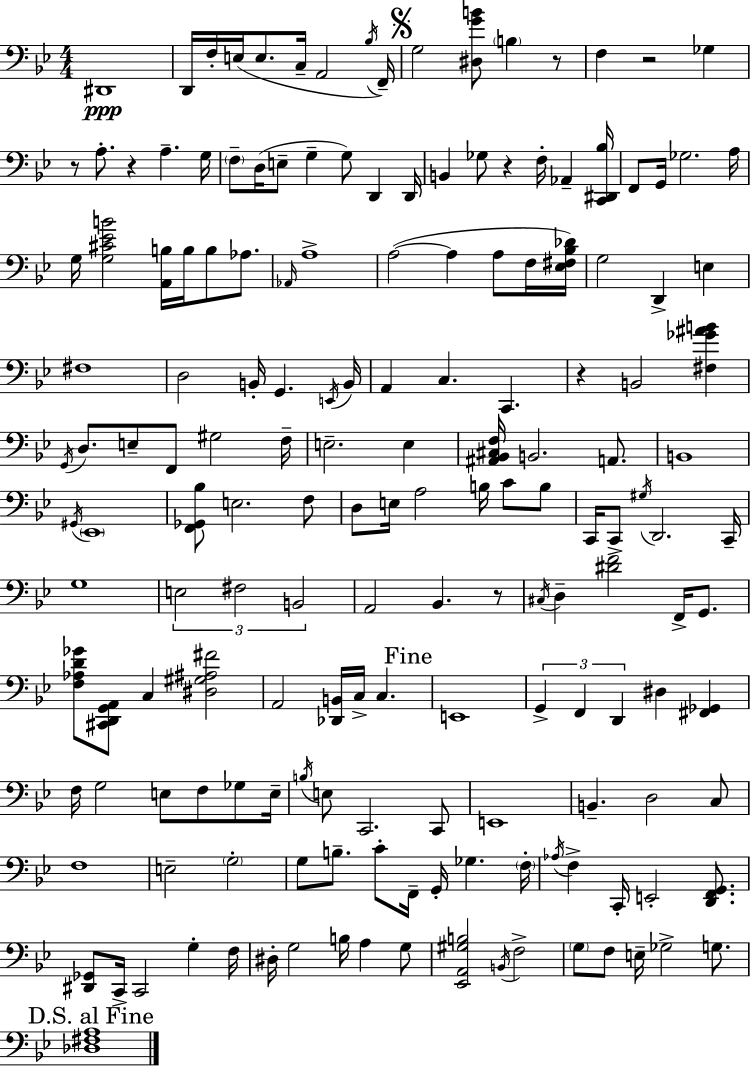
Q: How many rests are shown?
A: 7